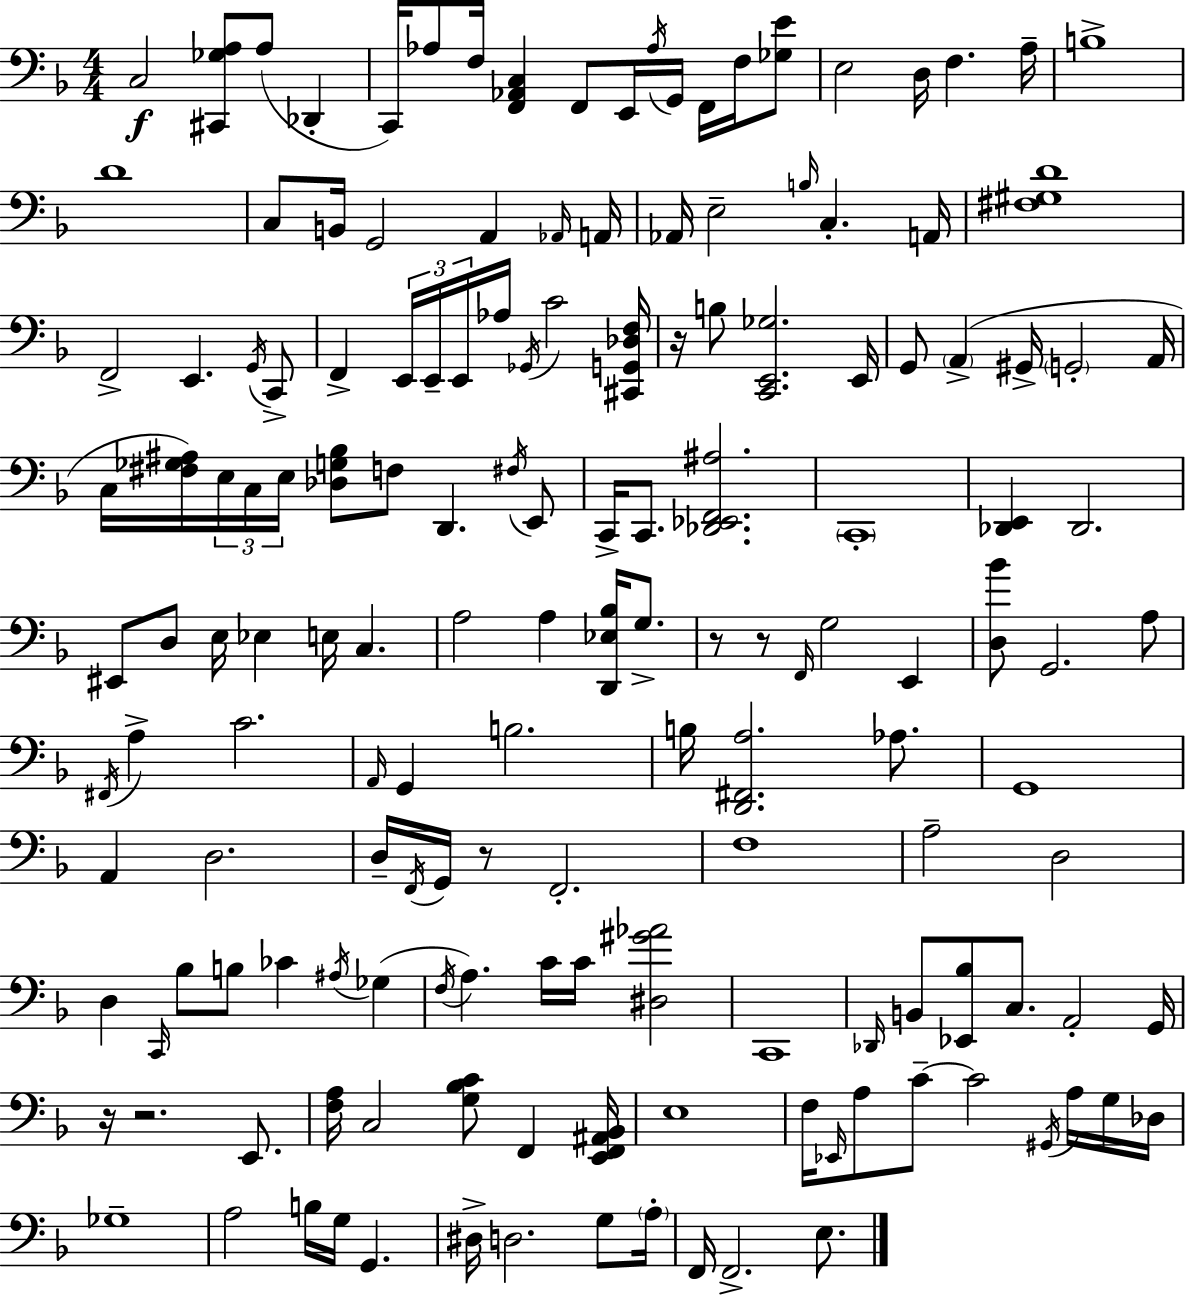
{
  \clef bass
  \numericTimeSignature
  \time 4/4
  \key f \major
  c2\f <cis, ges a>8 a8( des,4-. | c,16) aes8 f16 <f, aes, c>4 f,8 e,16 \acciaccatura { aes16 } g,16 f,16 f16 <ges e'>8 | e2 d16 f4. a16-- | b1-> | \break d'1 | c8 b,16 g,2 a,4 \grace { aes,16 } a,16 | aes,16 e2-- \grace { b16 } c4.-. a,16 | <fis gis d'>1 | \break f,2-> e,4. \acciaccatura { g,16 } c,8-> | f,4-> \tuplet 3/2 { e,16 e,16-- e,16 } aes16 \acciaccatura { ges,16 } c'2 <cis, g, des f>16 | r16 b8 <c, e, ges>2. e,16 | g,8 \parenthesize a,4->( gis,16-> \parenthesize g,2-. a,16 | \break c16 <fis ges ais>16) \tuplet 3/2 { e16 c16 e16 } <des g bes>8 f8 d,4. \acciaccatura { fis16 } e,8 | c,16-> c,8. <des, ees, f, ais>2. | \parenthesize c,1-. | <des, e,>4 des,2. | \break eis,8 d8 e16 ees4 e16 c4. | a2 a4 <d, ees bes>16 g8.-> | r8 r8 \grace { f,16 } g2 e,4 | <d bes'>8 g,2. a8 | \break \acciaccatura { fis,16 } a4-> c'2. | \grace { a,16 } g,4 b2. | b16 <d, fis, a>2. aes8. | g,1 | \break a,4 d2. | d16-- \acciaccatura { f,16 } g,16 r8 f,2.-. | f1 | a2-- d2 | \break d4 \grace { c,16 } bes8 b8 ces'4 \acciaccatura { ais16 }( ges4 | \acciaccatura { f16 } a4.) c'16 c'16 <dis gis' aes'>2 | c,1 | \grace { des,16 } b,8 <ees, bes>8 c8. a,2-. g,16 | \break r16 r2. e,8. | <f a>16 c2 <g bes c'>8 f,4 <e, f, ais, bes,>16 | e1 | f16 \grace { ees,16 } a8 c'8--~ c'2 \acciaccatura { gis,16 } a16 g16 des16 | \break ges1-- | a2 b16 g16 g,4. | dis16-> d2. g8 \parenthesize a16-. | f,16 f,2.-> e8. | \break \bar "|."
}